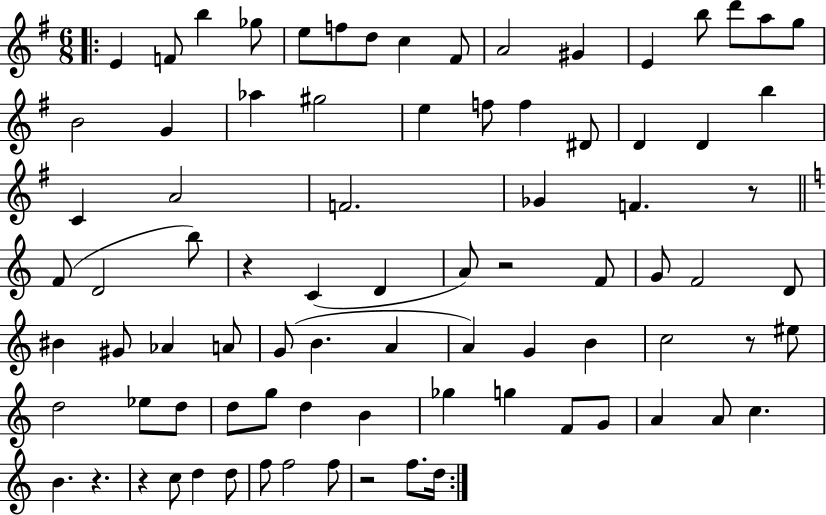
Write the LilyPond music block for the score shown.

{
  \clef treble
  \numericTimeSignature
  \time 6/8
  \key g \major
  \repeat volta 2 { \bar ".|:" e'4 f'8 b''4 ges''8 | e''8 f''8 d''8 c''4 fis'8 | a'2 gis'4 | e'4 b''8 d'''8 a''8 g''8 | \break b'2 g'4 | aes''4 gis''2 | e''4 f''8 f''4 dis'8 | d'4 d'4 b''4 | \break c'4 a'2 | f'2. | ges'4 f'4. r8 | \bar "||" \break \key c \major f'8( d'2 b''8) | r4 c'4( d'4 | a'8) r2 f'8 | g'8 f'2 d'8 | \break bis'4 gis'8 aes'4 a'8 | g'8( b'4. a'4 | a'4) g'4 b'4 | c''2 r8 eis''8 | \break d''2 ees''8 d''8 | d''8 g''8 d''4 b'4 | ges''4 g''4 f'8 g'8 | a'4 a'8 c''4. | \break b'4. r4. | r4 c''8 d''4 d''8 | f''8 f''2 f''8 | r2 f''8. d''16 | \break }
}